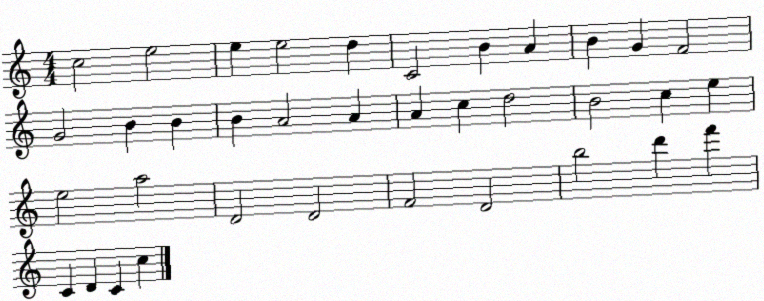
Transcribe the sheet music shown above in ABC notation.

X:1
T:
M:4/4
L:1/8
K:C
c4 e4 | e2 e4 d2 | C4 B2 A2 | B2 G2 F4 |
G4 B2 B2 | B2 A4 A2 | A2 c2 d4 | B4 c2 e2 |
e4 a4 | D4 D4 | F4 D4 | b4 d'2 f'2 |
C2 D2 C2 c2 |]